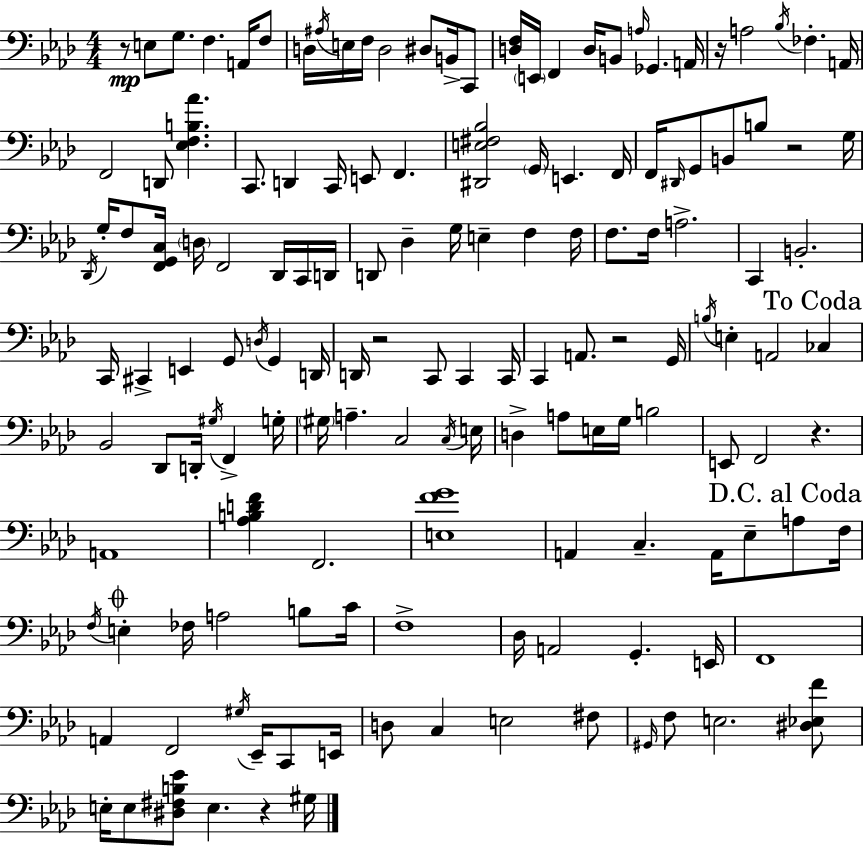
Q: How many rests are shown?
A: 7